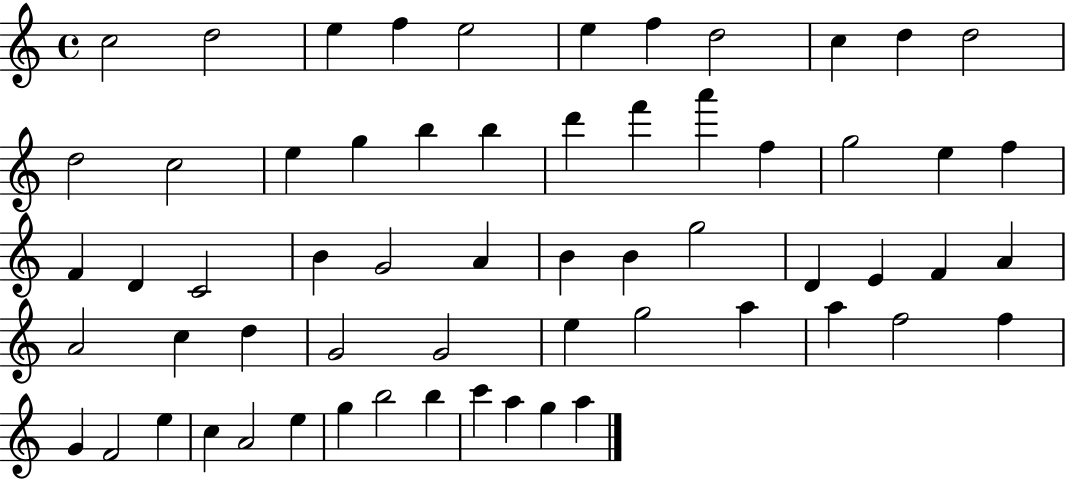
C5/h D5/h E5/q F5/q E5/h E5/q F5/q D5/h C5/q D5/q D5/h D5/h C5/h E5/q G5/q B5/q B5/q D6/q F6/q A6/q F5/q G5/h E5/q F5/q F4/q D4/q C4/h B4/q G4/h A4/q B4/q B4/q G5/h D4/q E4/q F4/q A4/q A4/h C5/q D5/q G4/h G4/h E5/q G5/h A5/q A5/q F5/h F5/q G4/q F4/h E5/q C5/q A4/h E5/q G5/q B5/h B5/q C6/q A5/q G5/q A5/q